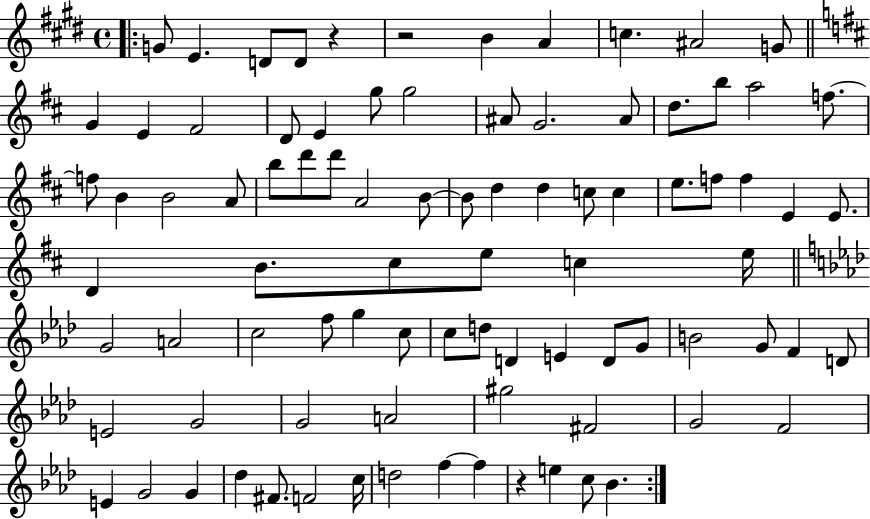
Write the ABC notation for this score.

X:1
T:
M:C
L:1/8
K:E
|: =G E3 =D =D z2 | z4 B2 A2 | =c3 ^A4 =G ||
K:Bm
G2 E2 F4 | D E2 g g4 | ^A G6 ^A | d3/2 b a4 =f3/2- |
=f B2 B4 A | b d' d' A4 B- | B d2 d2 =c =c2 | e3/2 =f =f2 E2 E3/2 |
D2 B3/2 c e =c2 e/2 ||
K:Ab
G4 =A4 | c4 f g2 c | c =d =D2 =E2 =D G | =B4 G F2 =D |
=E4 G4 | G4 =A4 | ^g4 ^F4 | G4 F4 |
=E2 G4 G2 | d2 ^F3/2 =F4 c/2 | =d4 f2- f2 | z2 =e2 c B3 :|